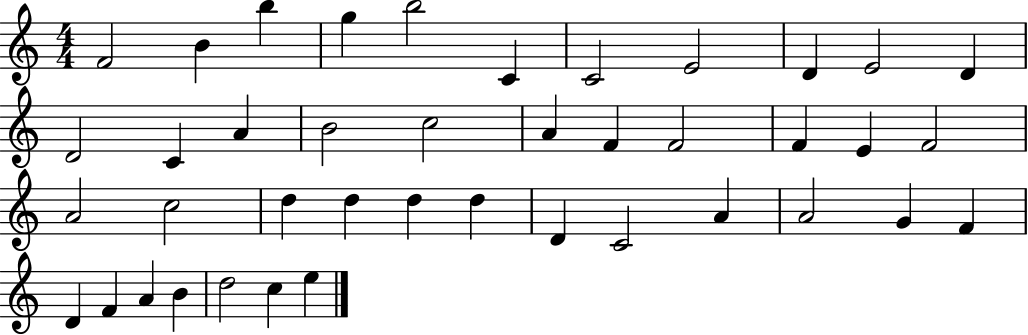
X:1
T:
M:4/4
L:1/8
K:C
F4 B2 b2 | g2 b4 C2 | C4 E4 | D2 E4 D2 |
D4 C2 A2 | B4 c4 | A2 F2 F4 | F2 E2 F4 |
A4 c4 | d2 d2 d2 d2 | D2 C4 A2 | A4 G2 F2 |
D2 F2 A2 B2 | d4 c2 e2 |]